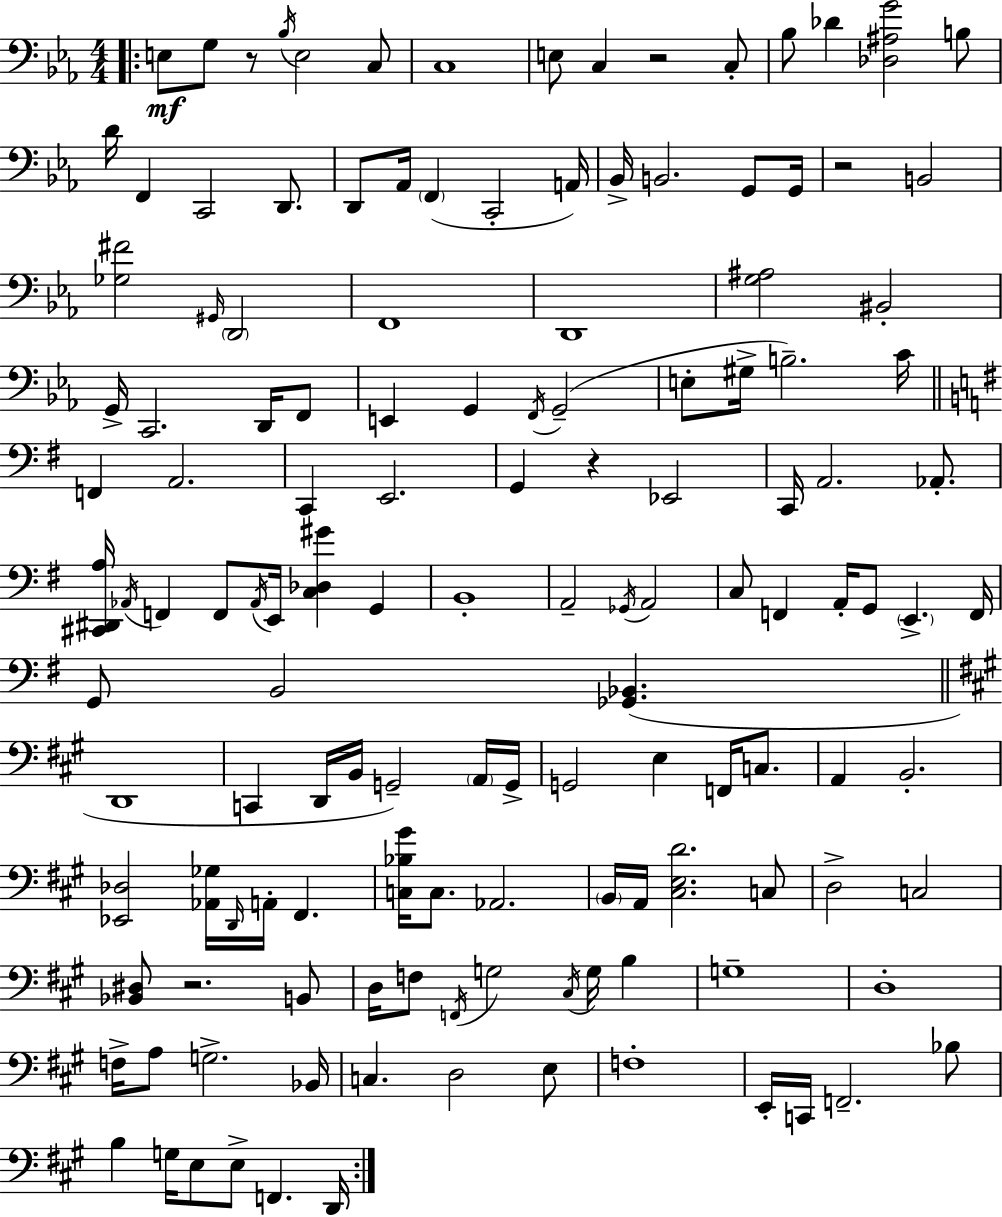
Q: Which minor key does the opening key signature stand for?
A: C minor